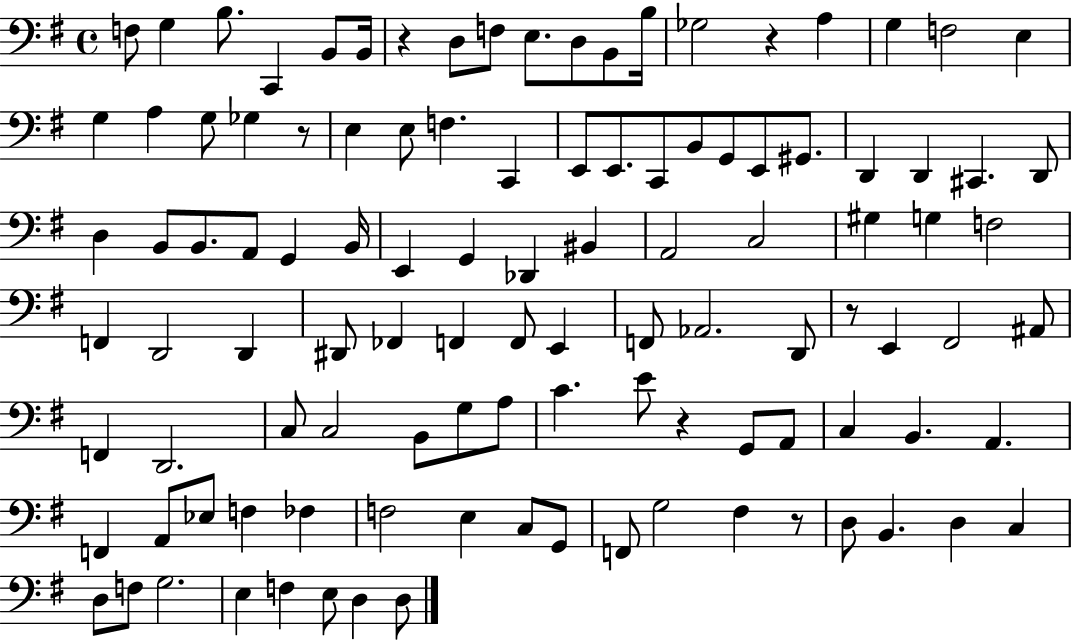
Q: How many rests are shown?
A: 6